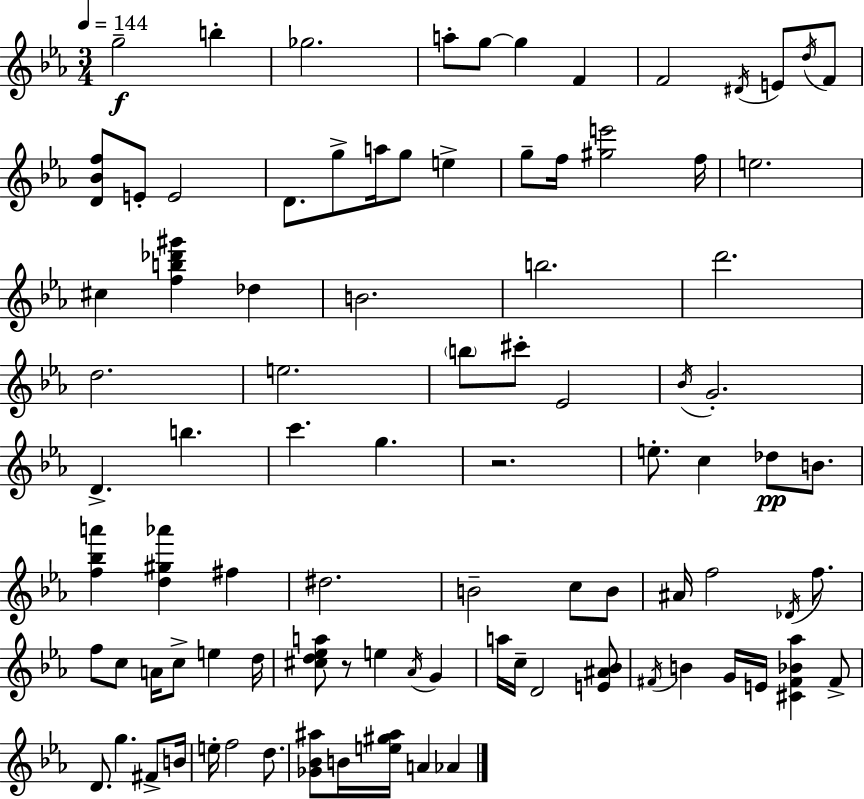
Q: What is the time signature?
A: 3/4